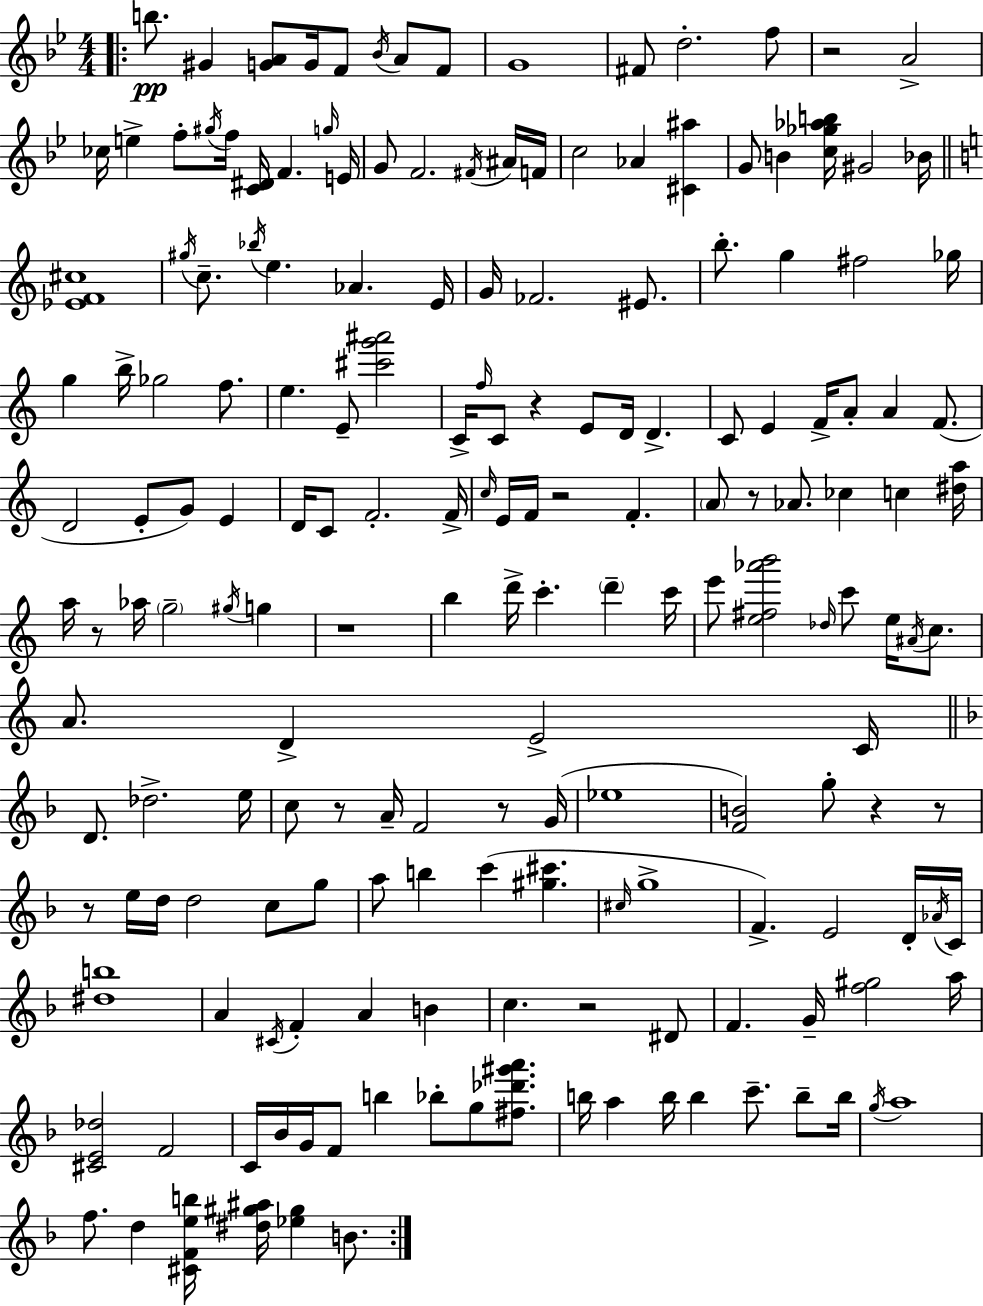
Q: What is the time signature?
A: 4/4